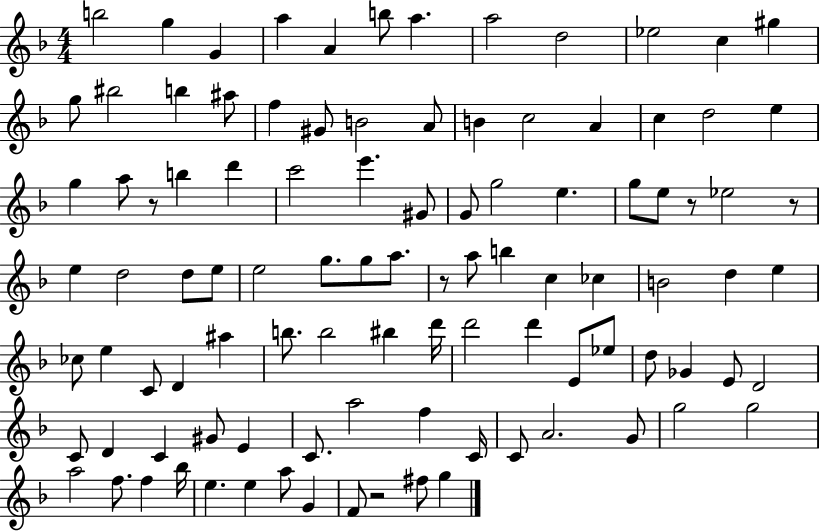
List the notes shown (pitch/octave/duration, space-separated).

B5/h G5/q G4/q A5/q A4/q B5/e A5/q. A5/h D5/h Eb5/h C5/q G#5/q G5/e B#5/h B5/q A#5/e F5/q G#4/e B4/h A4/e B4/q C5/h A4/q C5/q D5/h E5/q G5/q A5/e R/e B5/q D6/q C6/h E6/q. G#4/e G4/e G5/h E5/q. G5/e E5/e R/e Eb5/h R/e E5/q D5/h D5/e E5/e E5/h G5/e. G5/e A5/e. R/e A5/e B5/q C5/q Cb5/q B4/h D5/q E5/q Cb5/e E5/q C4/e D4/q A#5/q B5/e. B5/h B#5/q D6/s D6/h D6/q E4/e Eb5/e D5/e Gb4/q E4/e D4/h C4/e D4/q C4/q G#4/e E4/q C4/e. A5/h F5/q C4/s C4/e A4/h. G4/e G5/h G5/h A5/h F5/e. F5/q Bb5/s E5/q. E5/q A5/e G4/q F4/e R/h F#5/e G5/q